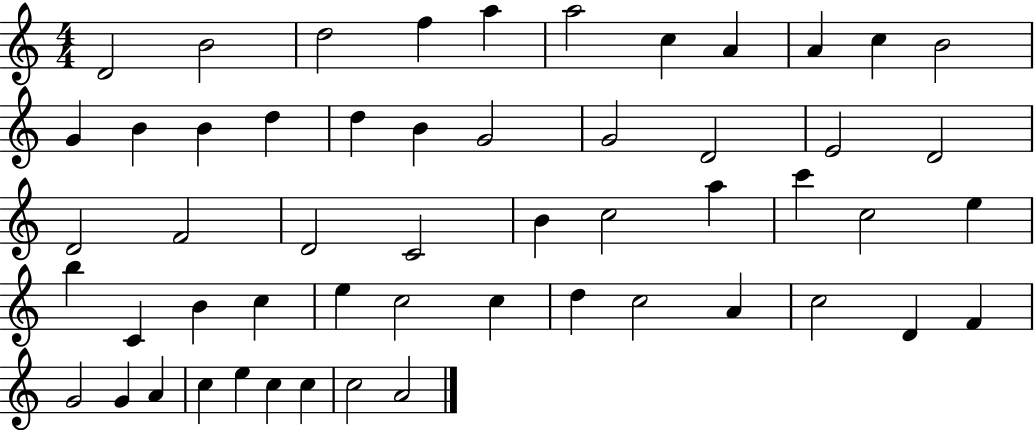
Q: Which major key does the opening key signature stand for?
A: C major